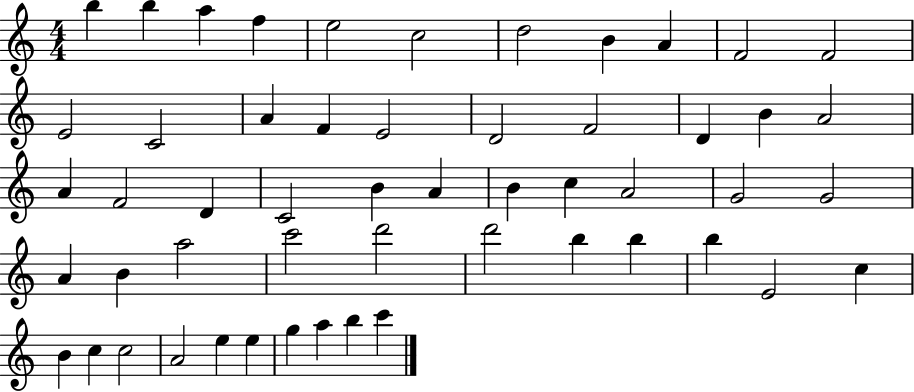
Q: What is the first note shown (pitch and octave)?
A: B5